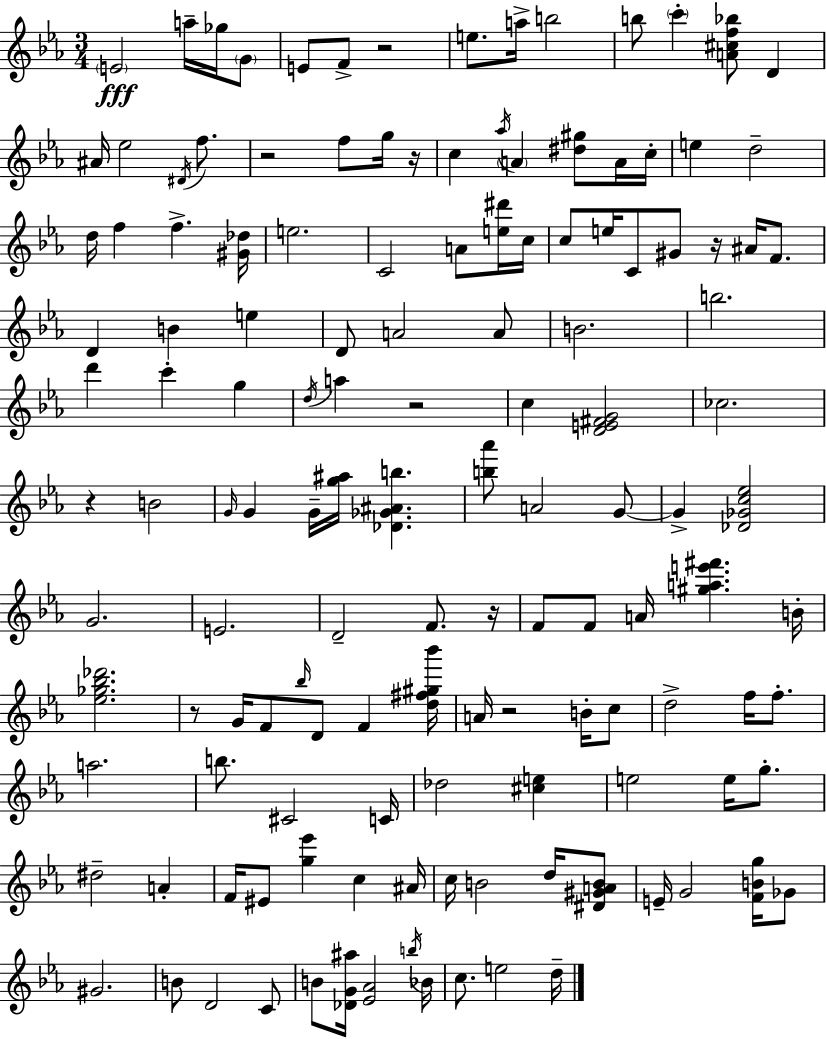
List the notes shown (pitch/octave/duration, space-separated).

E4/h A5/s Gb5/s G4/e E4/e F4/e R/h E5/e. A5/s B5/h B5/e C6/q [A4,C#5,F5,Bb5]/e D4/q A#4/s Eb5/h {D#4/s} F5/e. R/h F5/e G5/s R/s C5/q {Ab5/s} A4/q [D#5,G#5]/e A4/s C5/s E5/q D5/h D5/s F5/q F5/q. [G#4,Db5]/s E5/h. C4/h A4/e [E5,D#6]/s C5/s C5/e E5/s C4/e G#4/e R/s A#4/s F4/e. D4/q B4/q E5/q D4/e A4/h A4/e B4/h. B5/h. D6/q C6/q G5/q {D5/s} A5/q R/h C5/q [D4,E4,F#4,G4]/h Cb5/h. R/q B4/h {G4/s} G4/q G4/s [G5,A#5]/s [Db4,Gb4,A#4,B5]/q. [B5,Ab6]/e A4/h G4/e G4/q [Db4,Gb4,C5,Eb5]/h G4/h. E4/h. D4/h F4/e. R/s F4/e F4/e A4/s [G#5,A5,E6,F#6]/q. B4/s [Eb5,Gb5,Bb5,Db6]/h. R/e G4/s F4/e {Bb5/s} D4/e F4/q [D5,F#5,G#5,Bb6]/s A4/s R/h B4/s C5/e D5/h F5/s F5/e. A5/h. B5/e. C#4/h C4/s Db5/h [C#5,E5]/q E5/h E5/s G5/e. D#5/h A4/q F4/s E#4/e [G5,Eb6]/q C5/q A#4/s C5/s B4/h D5/s [D#4,G#4,A4,B4]/e E4/s G4/h [F4,B4,G5]/s Gb4/e G#4/h. B4/e D4/h C4/e B4/e [Db4,G4,A#5]/s [Eb4,Ab4]/h {B5/s} Bb4/s C5/e. E5/h D5/s